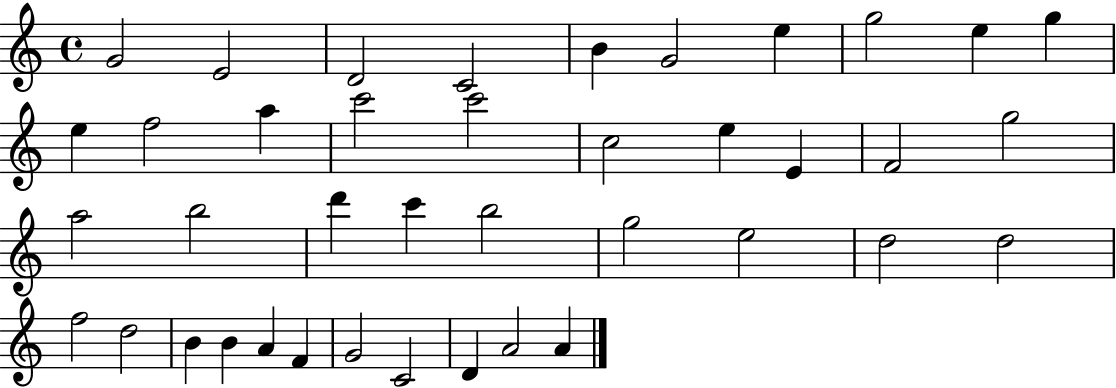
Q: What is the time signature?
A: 4/4